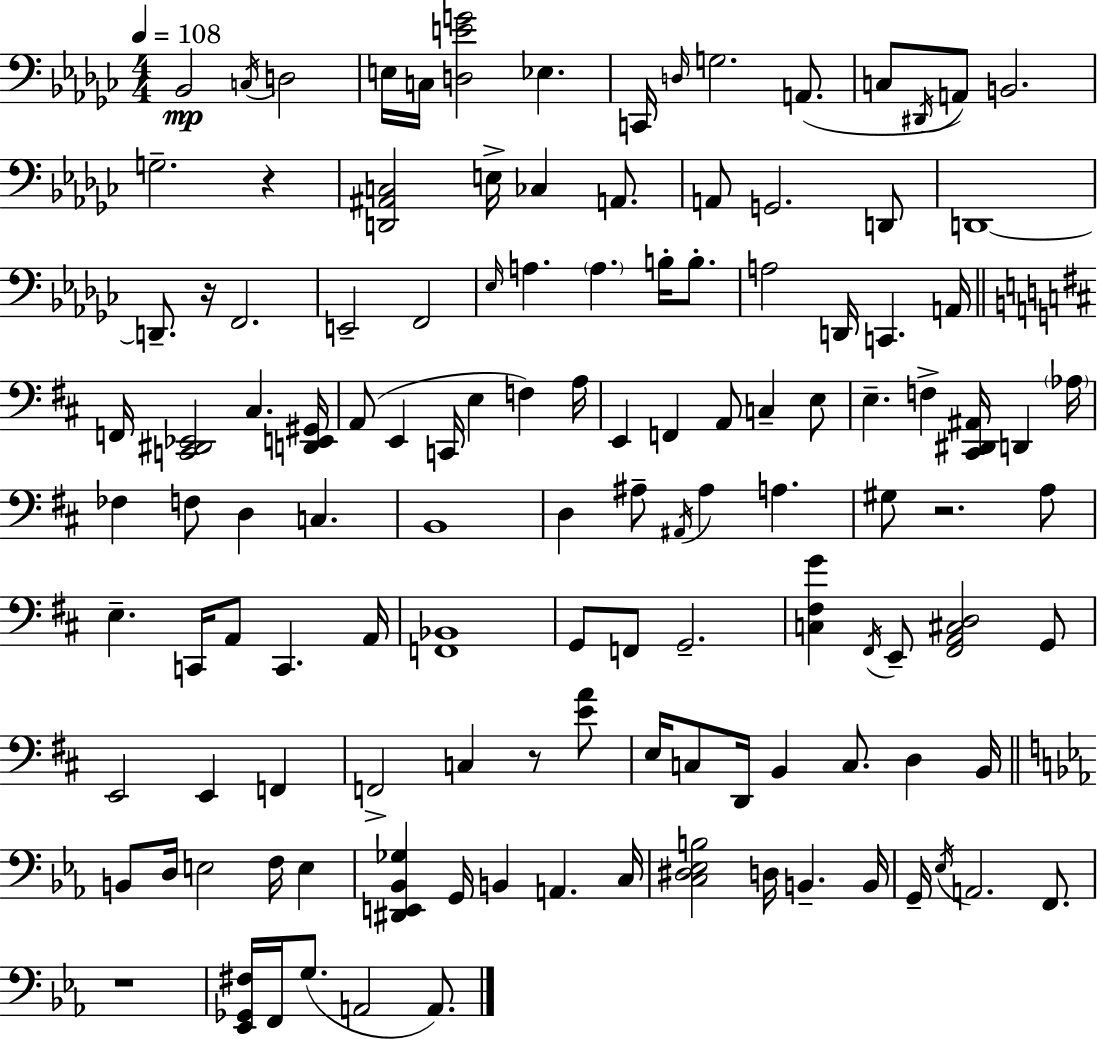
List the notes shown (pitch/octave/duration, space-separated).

Bb2/h {C3/s} D3/h E3/s C3/s [D3,E4,G4]/h Eb3/q. C2/s {D3/s} G3/h. A2/e. C3/e {D#2/s} A2/e B2/h. G3/h. R/q [D2,A#2,C3]/h E3/s Cb3/q A2/e. A2/e G2/h. D2/e D2/w D2/e. R/s F2/h. E2/h F2/h {Eb3/s} A3/q. A3/q. B3/s B3/e. A3/h D2/s C2/q. A2/s F2/s [C2,D#2,Eb2]/h C#3/q. [D2,E2,G#2]/s A2/e E2/q C2/s E3/q F3/q A3/s E2/q F2/q A2/e C3/q E3/e E3/q. F3/q [C#2,D#2,A#2]/s D2/q Ab3/s Fb3/q F3/e D3/q C3/q. B2/w D3/q A#3/e {A#2/s} A#3/q A3/q. G#3/e R/h. A3/e E3/q. C2/s A2/e C2/q. A2/s [F2,Bb2]/w G2/e F2/e G2/h. [C3,F#3,G4]/q {F#2/s} E2/e [F#2,A2,C#3,D3]/h G2/e E2/h E2/q F2/q F2/h C3/q R/e [E4,A4]/e E3/s C3/e D2/s B2/q C3/e. D3/q B2/s B2/e D3/s E3/h F3/s E3/q [D#2,E2,Bb2,Gb3]/q G2/s B2/q A2/q. C3/s [C3,D#3,Eb3,B3]/h D3/s B2/q. B2/s G2/s {Eb3/s} A2/h. F2/e. R/w [Eb2,Gb2,F#3]/s F2/s G3/e. A2/h A2/e.